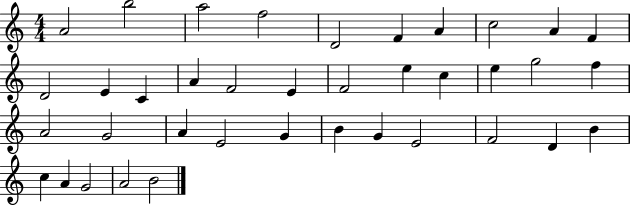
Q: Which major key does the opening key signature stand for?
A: C major